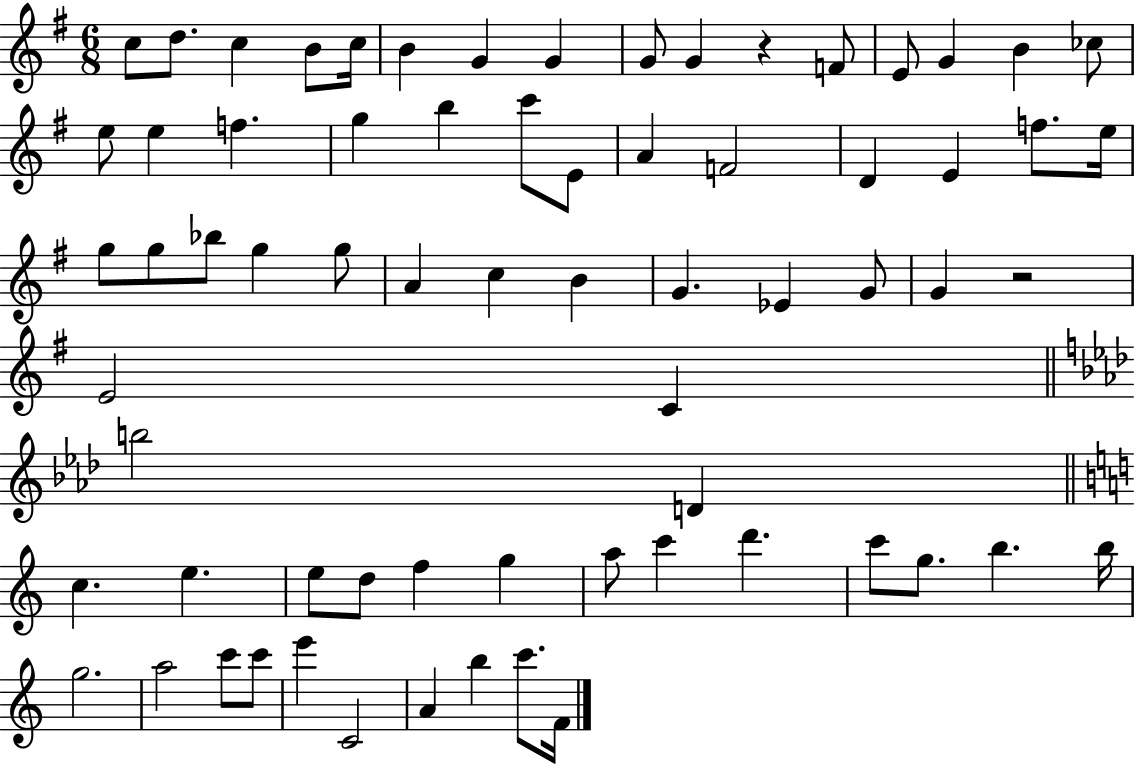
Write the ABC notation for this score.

X:1
T:
M:6/8
L:1/8
K:G
c d3/2 c2 B c/2 | B2 G2 G2 | G G2 z2 =F | E G2 B2 _c |
e e2 =f3 | g2 b2 c' E | A2 =F4 | D2 E2 =f3/2 e/2 |
g g _b g2 g | A2 c2 B2 | G3 _E2 G | G2 z4 |
E4 C2 ||
K:Ab
=b4 =D2 ||
K:Am
c3 e3 | e d f2 g2 | a c'2 d'3 | c' g3/2 b3 b/2 |
g6 | a4 c' c' | e'2 C4 | A2 b2 c'3/2 F/2 |]